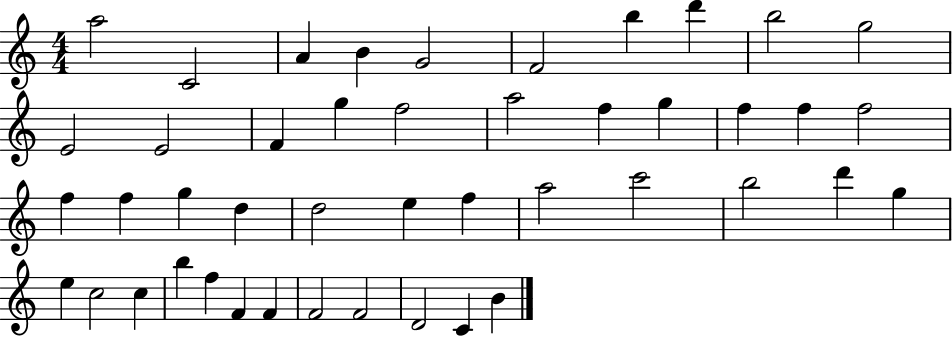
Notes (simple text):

A5/h C4/h A4/q B4/q G4/h F4/h B5/q D6/q B5/h G5/h E4/h E4/h F4/q G5/q F5/h A5/h F5/q G5/q F5/q F5/q F5/h F5/q F5/q G5/q D5/q D5/h E5/q F5/q A5/h C6/h B5/h D6/q G5/q E5/q C5/h C5/q B5/q F5/q F4/q F4/q F4/h F4/h D4/h C4/q B4/q